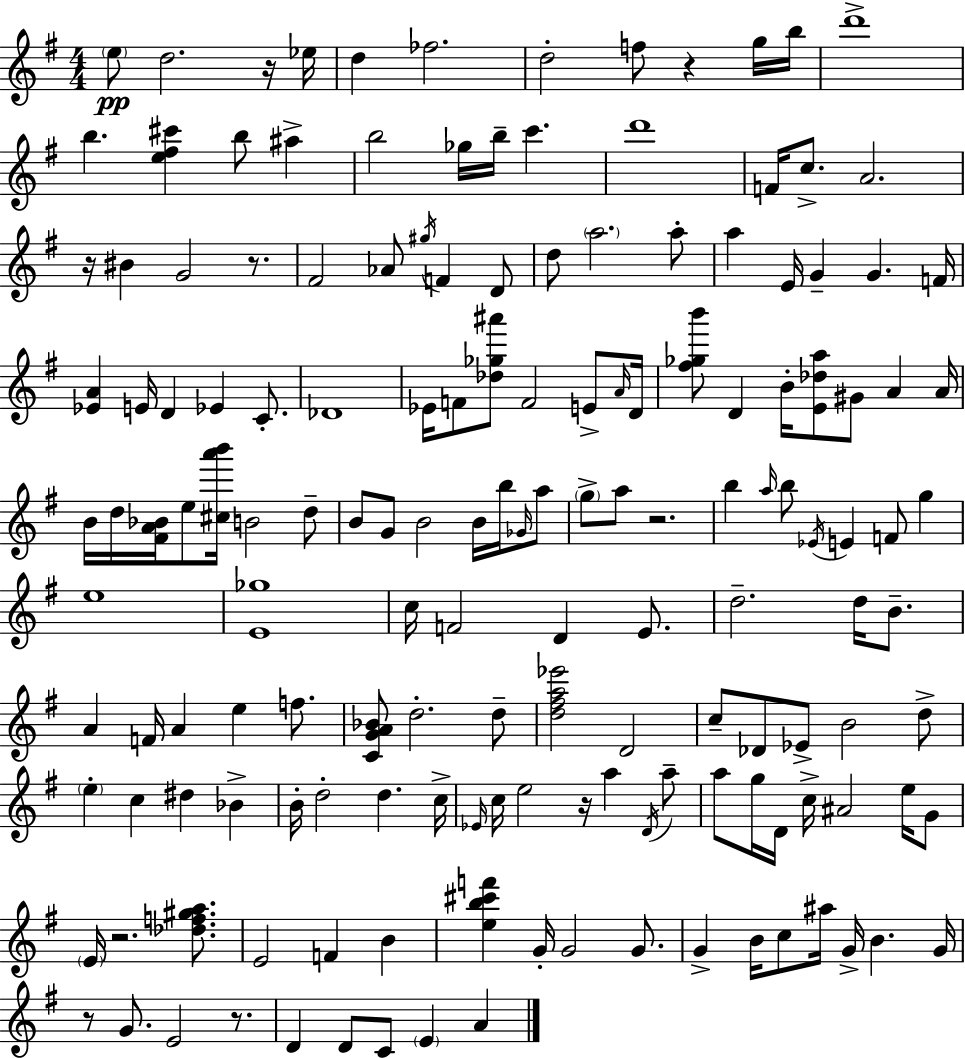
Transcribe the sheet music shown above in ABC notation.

X:1
T:
M:4/4
L:1/8
K:Em
!pp!e d6 z/2 _e/2 | d2 _f6 | .d4 =f z2 g/2 b/2 | !accent!d'8 |
b3 [ef^c']2 b !accent!^a2 | b4 _g/2 !tenuto!b/2 c'3 | d'8 | =F/2 !accent!c3/2 A6 |
z/2 ^B2 G4 z3/2 | F4 _A {/^g/2} =F2 D | d a6 .a | a2 E/2 !tenuto!G2 G3 =F/2 |
[_EA]2 =E/2 D2 _E2 .C3/2 | _D8 | _E/2 =F [_d_g^a'] =F4 !accent!=E {=A/2} =D/2 | [f_gb'] D2 .B/2 [E_da] ^G A2 A/2 |
B/2 d/2 [FA_B]/2 e [^ca'=b']/2 =B4 !tenuto!d | B G B4 B/2 b/2 {_G/2} a | !accent!g a z6 | b2 {a/2} b {/_E/2} =E2 =F g2 |
e8 | [E_g]8 | c/2 =F4 D2 E3/2 | !tenuto!d6 d/2 !tenuto!B3/2 |
A2 =F/2 A2 e2 =f3/2 | [CGA_B] .d6 !tenuto!d | [dfa_e']4 D4 | !tenuto!c _D !accent!_E B4 !accent!=d |
.e2 c2 ^d2 !accent!_B2 | .B/2 .d4 d3 !accent!c/2 | {_E/2} c/2 =e4 z/2 a2 {/D/2} !tenuto!a | a g/2 D/2 !accent!c/2 ^A4 e/2 G |
E/2 z6 [_d=f^ga]3/2 | E4 =F2 B2 | [eb^c'=f']2 .G/2 G4 G3/2 | !accent!G2 B/2 c ^a/2 !accent!G/2 B3 G/2 |
z G3/2 E4 z3/2 | D2 D C E2 A2 |]